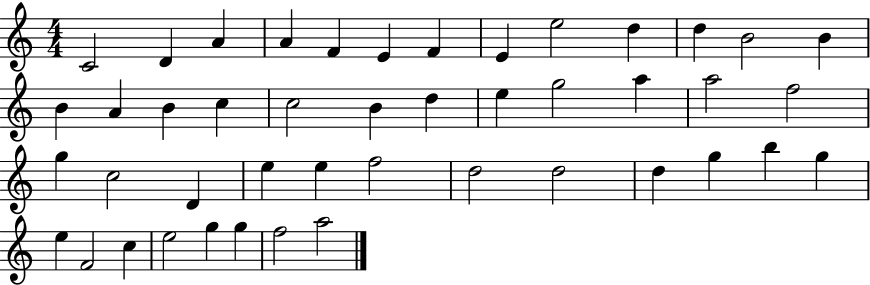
X:1
T:
M:4/4
L:1/8
K:C
C4 D2 A2 | A2 F2 E2 F2 | E2 e4 d2 | d2 B4 B2 |
B2 A2 B2 c2 | c4 B2 d2 | e2 g4 a2 | a4 f4 |
g2 c4 D2 | e2 e2 f4 | d4 d4 | d2 g2 b2 g2 |
e2 F4 c2 | e4 g2 g2 | f4 a4 |]